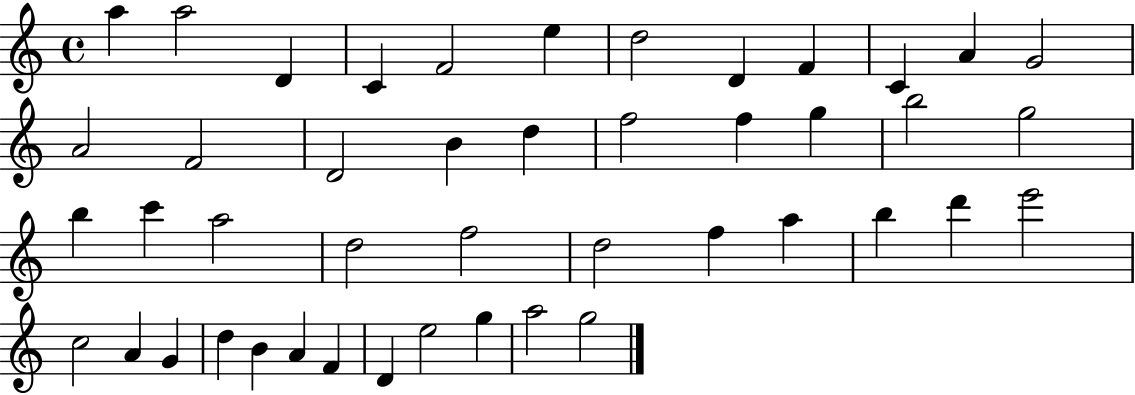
{
  \clef treble
  \time 4/4
  \defaultTimeSignature
  \key c \major
  a''4 a''2 d'4 | c'4 f'2 e''4 | d''2 d'4 f'4 | c'4 a'4 g'2 | \break a'2 f'2 | d'2 b'4 d''4 | f''2 f''4 g''4 | b''2 g''2 | \break b''4 c'''4 a''2 | d''2 f''2 | d''2 f''4 a''4 | b''4 d'''4 e'''2 | \break c''2 a'4 g'4 | d''4 b'4 a'4 f'4 | d'4 e''2 g''4 | a''2 g''2 | \break \bar "|."
}